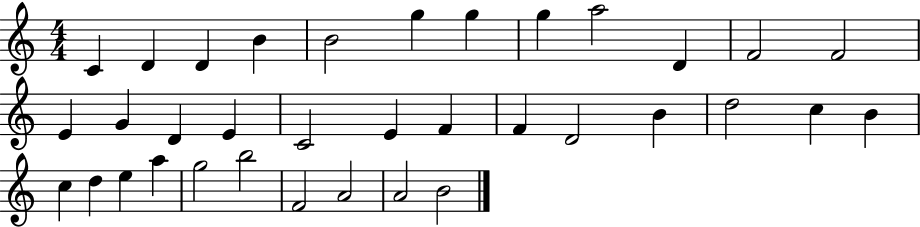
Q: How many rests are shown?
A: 0